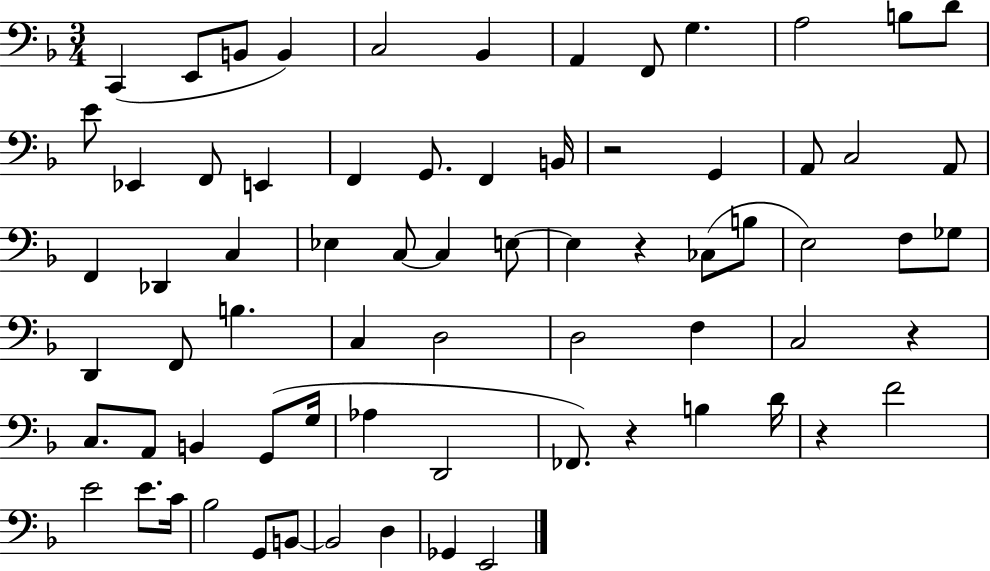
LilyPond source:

{
  \clef bass
  \numericTimeSignature
  \time 3/4
  \key f \major
  c,4( e,8 b,8 b,4) | c2 bes,4 | a,4 f,8 g4. | a2 b8 d'8 | \break e'8 ees,4 f,8 e,4 | f,4 g,8. f,4 b,16 | r2 g,4 | a,8 c2 a,8 | \break f,4 des,4 c4 | ees4 c8~ c4 e8~ | e4 r4 ces8( b8 | e2) f8 ges8 | \break d,4 f,8 b4. | c4 d2 | d2 f4 | c2 r4 | \break c8. a,8 b,4 g,8( g16 | aes4 d,2 | fes,8.) r4 b4 d'16 | r4 f'2 | \break e'2 e'8. c'16 | bes2 g,8 b,8~ | b,2 d4 | ges,4 e,2 | \break \bar "|."
}